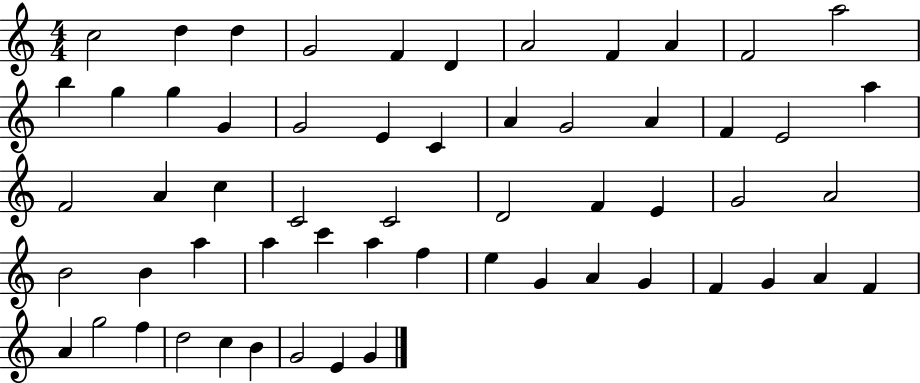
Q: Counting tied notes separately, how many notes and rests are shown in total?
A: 58